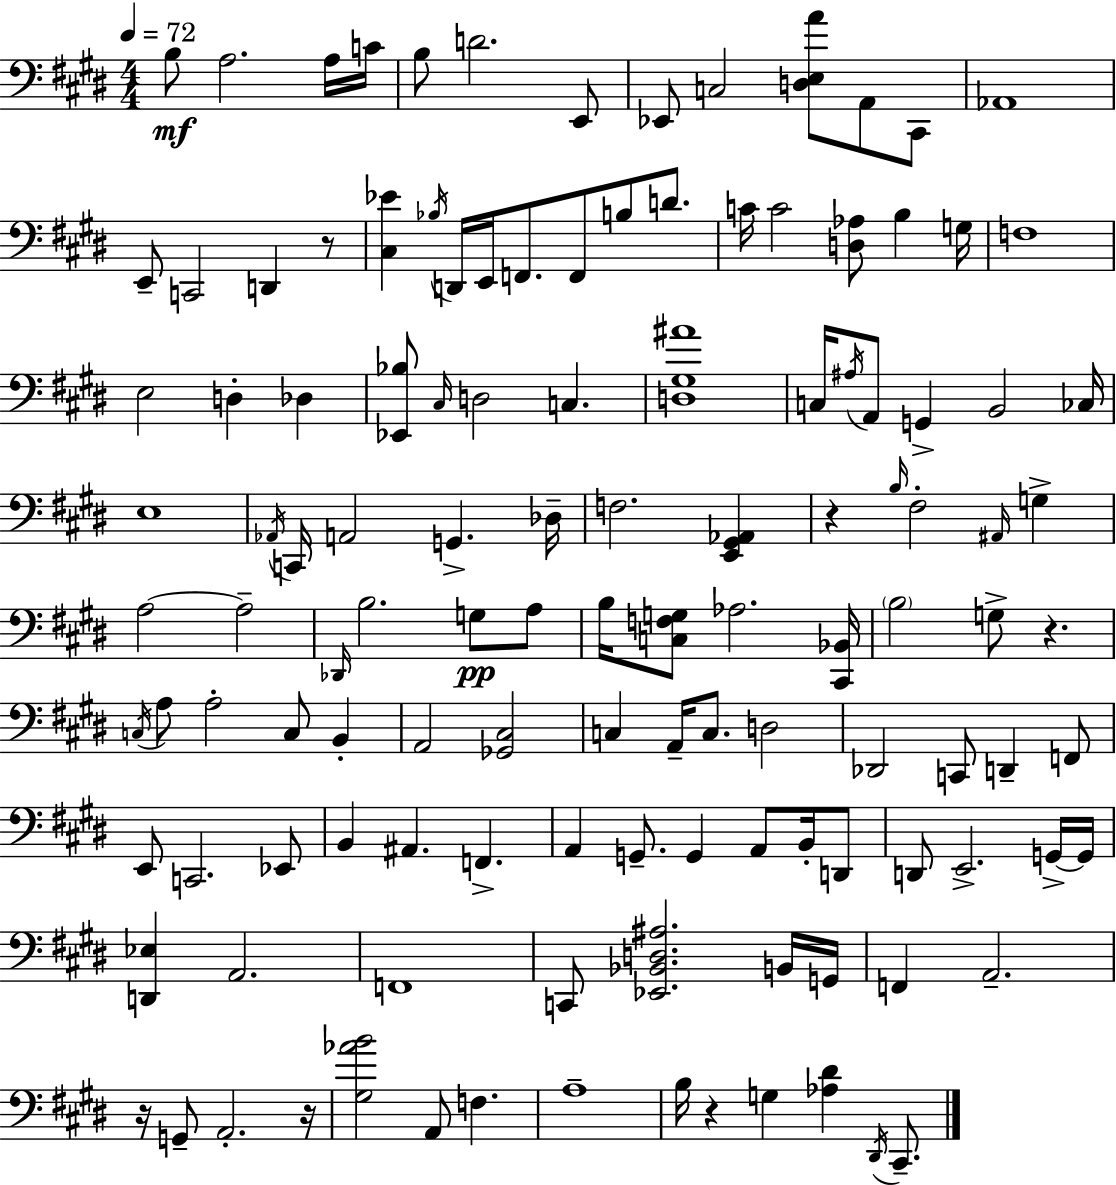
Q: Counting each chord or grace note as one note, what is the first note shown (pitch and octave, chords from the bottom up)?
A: B3